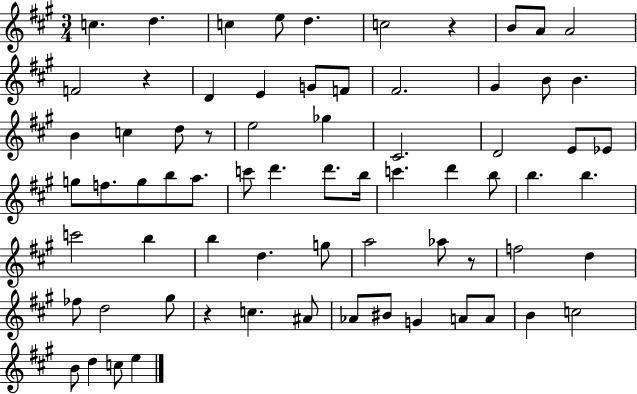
{
  \clef treble
  \numericTimeSignature
  \time 3/4
  \key a \major
  c''4. d''4. | c''4 e''8 d''4. | c''2 r4 | b'8 a'8 a'2 | \break f'2 r4 | d'4 e'4 g'8 f'8 | fis'2. | gis'4 b'8 b'4. | \break b'4 c''4 d''8 r8 | e''2 ges''4 | cis'2. | d'2 e'8 ees'8 | \break g''8 f''8. g''8 b''8 a''8. | c'''8 d'''4. d'''8. b''16 | c'''4. d'''4 b''8 | b''4. b''4. | \break c'''2 b''4 | b''4 d''4. g''8 | a''2 aes''8 r8 | f''2 d''4 | \break fes''8 d''2 gis''8 | r4 c''4. ais'8 | aes'8 bis'8 g'4 a'8 a'8 | b'4 c''2 | \break b'8 d''4 c''8 e''4 | \bar "|."
}